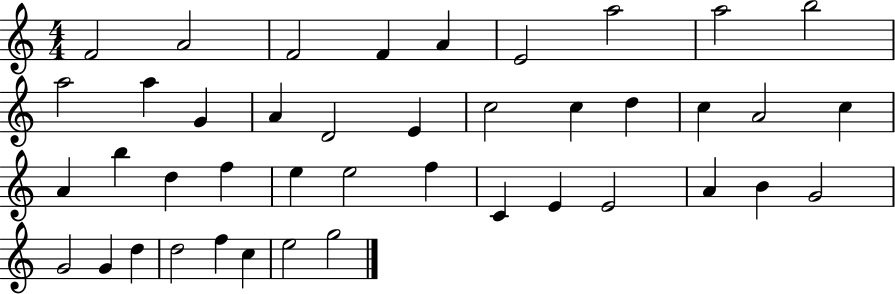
F4/h A4/h F4/h F4/q A4/q E4/h A5/h A5/h B5/h A5/h A5/q G4/q A4/q D4/h E4/q C5/h C5/q D5/q C5/q A4/h C5/q A4/q B5/q D5/q F5/q E5/q E5/h F5/q C4/q E4/q E4/h A4/q B4/q G4/h G4/h G4/q D5/q D5/h F5/q C5/q E5/h G5/h